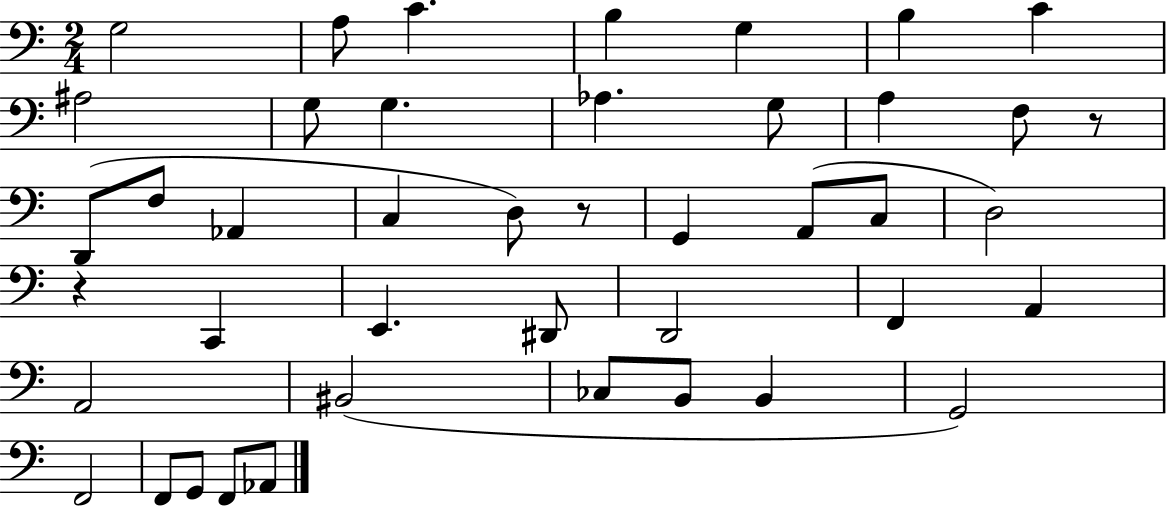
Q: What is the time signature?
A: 2/4